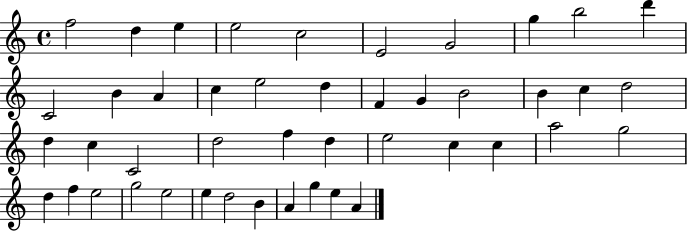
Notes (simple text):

F5/h D5/q E5/q E5/h C5/h E4/h G4/h G5/q B5/h D6/q C4/h B4/q A4/q C5/q E5/h D5/q F4/q G4/q B4/h B4/q C5/q D5/h D5/q C5/q C4/h D5/h F5/q D5/q E5/h C5/q C5/q A5/h G5/h D5/q F5/q E5/h G5/h E5/h E5/q D5/h B4/q A4/q G5/q E5/q A4/q